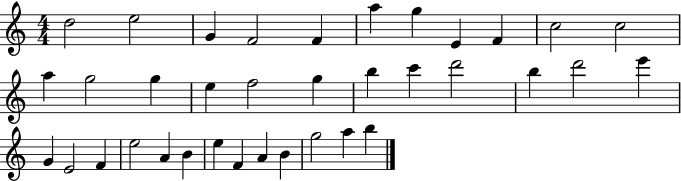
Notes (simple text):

D5/h E5/h G4/q F4/h F4/q A5/q G5/q E4/q F4/q C5/h C5/h A5/q G5/h G5/q E5/q F5/h G5/q B5/q C6/q D6/h B5/q D6/h E6/q G4/q E4/h F4/q E5/h A4/q B4/q E5/q F4/q A4/q B4/q G5/h A5/q B5/q